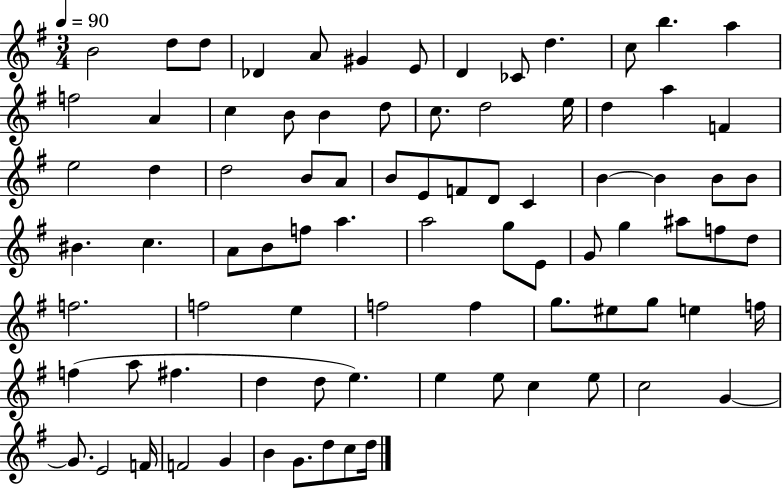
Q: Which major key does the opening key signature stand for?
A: G major